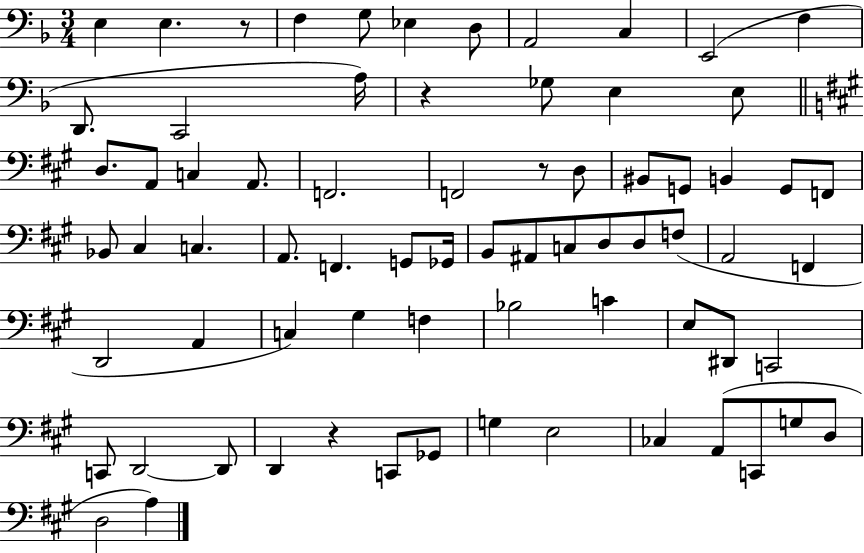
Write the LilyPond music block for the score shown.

{
  \clef bass
  \numericTimeSignature
  \time 3/4
  \key f \major
  e4 e4. r8 | f4 g8 ees4 d8 | a,2 c4 | e,2( f4 | \break d,8. c,2 a16) | r4 ges8 e4 e8 | \bar "||" \break \key a \major d8. a,8 c4 a,8. | f,2. | f,2 r8 d8 | bis,8 g,8 b,4 g,8 f,8 | \break bes,8 cis4 c4. | a,8. f,4. g,8 ges,16 | b,8 ais,8 c8 d8 d8 f8( | a,2 f,4 | \break d,2 a,4 | c4) gis4 f4 | bes2 c'4 | e8 dis,8 c,2 | \break c,8 d,2~ d,8 | d,4 r4 c,8 ges,8 | g4 e2 | ces4 a,8( c,8 g8 d8 | \break d2 a4) | \bar "|."
}